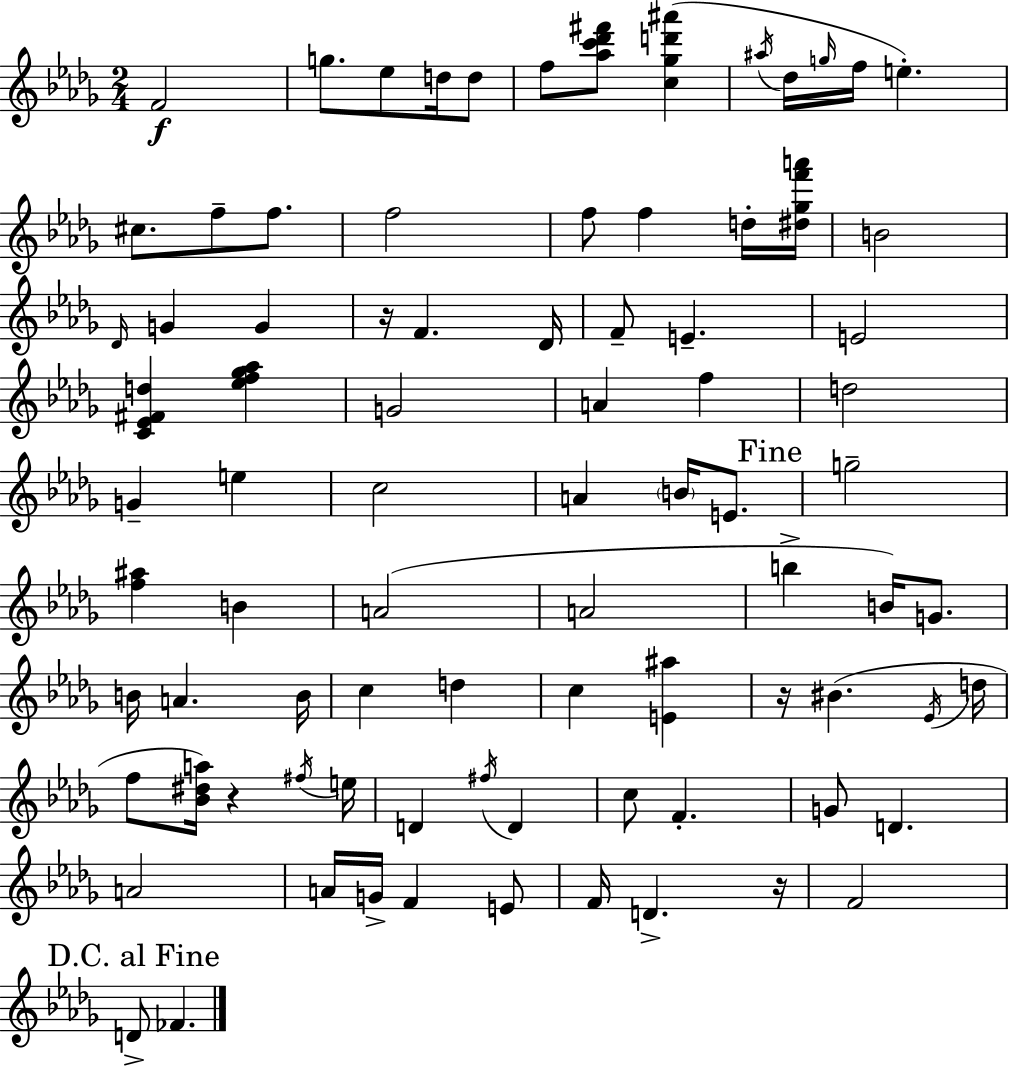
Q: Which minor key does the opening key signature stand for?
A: Bb minor